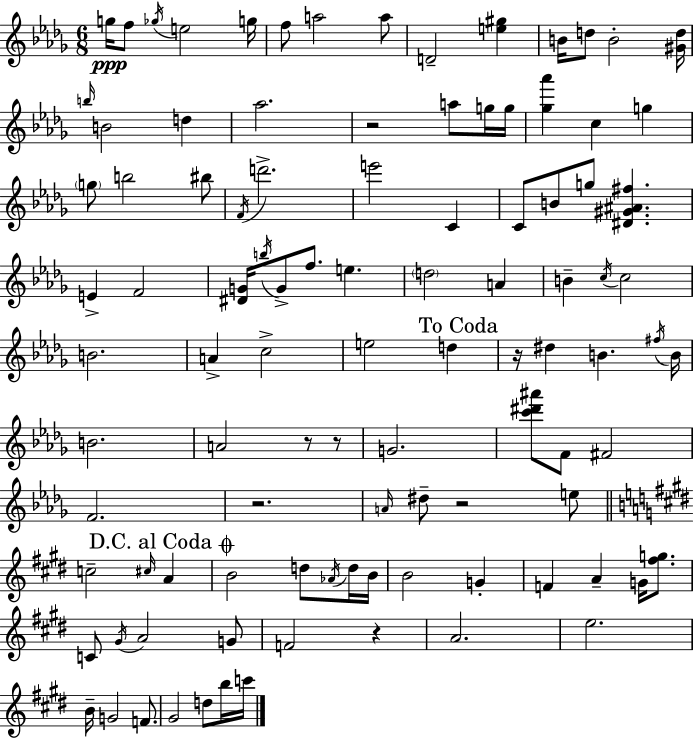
G5/s F5/e {Gb5/s} E5/h G5/s F5/e A5/h A5/e D4/h [E5,G#5]/q B4/s D5/e B4/h [G#4,D5]/s {B5/s} B4/h D5/q Ab5/h. R/h A5/e G5/s G5/s [Gb5,Ab6]/q C5/q G5/q G5/e B5/h B#5/e {F4/s} D6/h. E6/h C4/q C4/e B4/e G5/e [D#4,G#4,A#4,F#5]/q. E4/q F4/h [D#4,G4]/s {B5/s} G4/e F5/e. E5/q. D5/h A4/q B4/q {C5/s} C5/h B4/h. A4/q C5/h E5/h D5/q R/s D#5/q B4/q. {F#5/s} B4/s B4/h. A4/h R/e R/e G4/h. [C6,D#6,A#6]/e F4/e F#4/h F4/h. R/h. {A4/s} D#5/e R/h E5/e C5/h {C#5/s} A4/q B4/h D5/e {Ab4/s} D5/s B4/s B4/h G4/q F4/q A4/q G4/s [F#5,G5]/e. C4/e {G#4/s} A4/h G4/e F4/h R/q A4/h. E5/h. B4/s G4/h F4/e. G#4/h D5/e B5/s C6/s